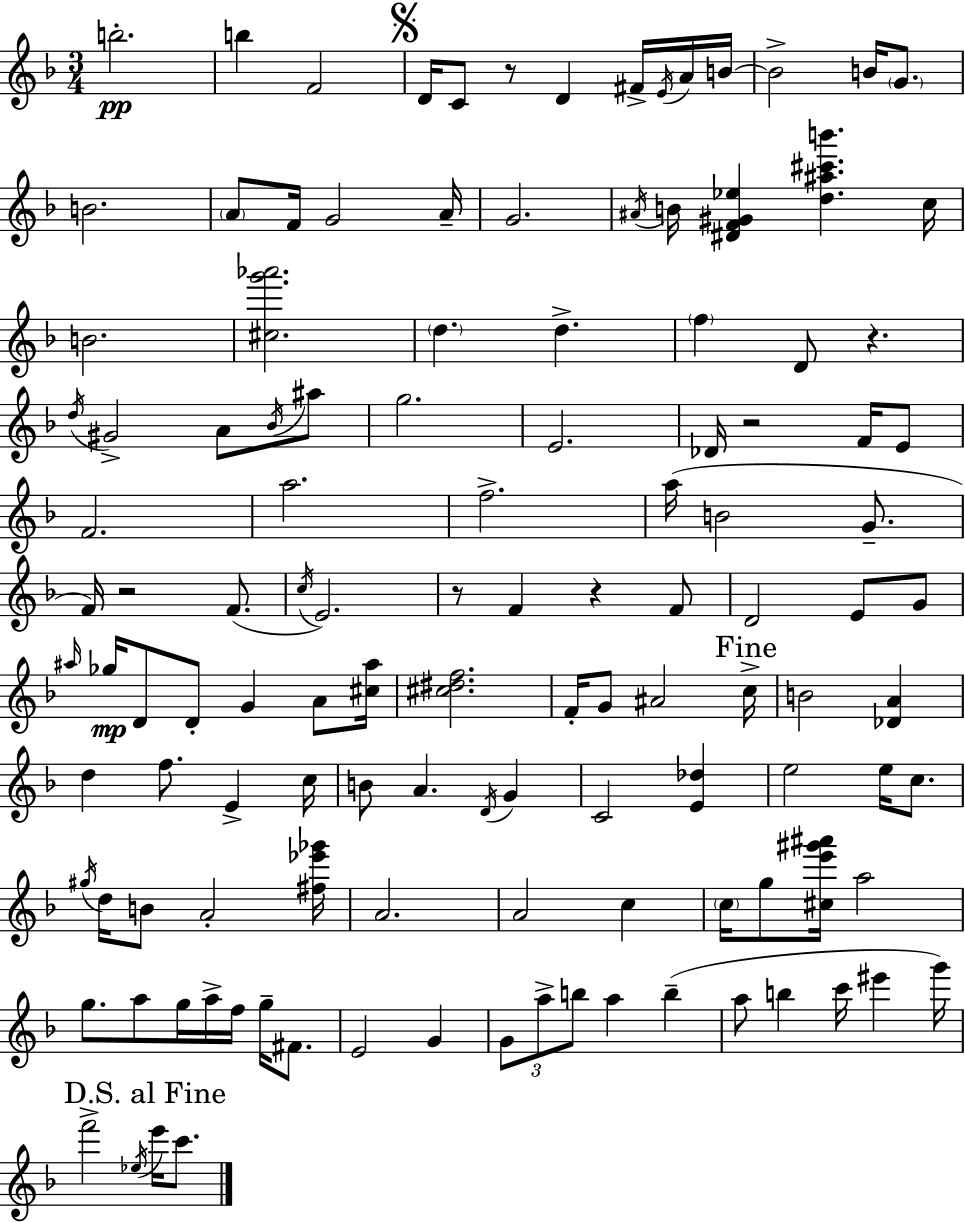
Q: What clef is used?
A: treble